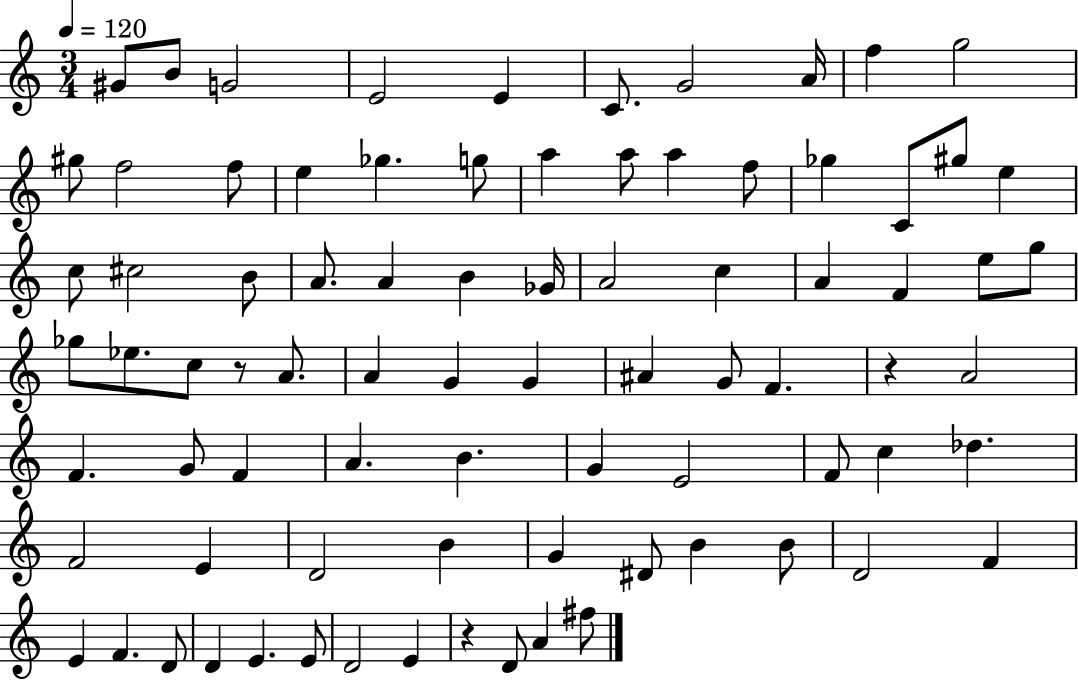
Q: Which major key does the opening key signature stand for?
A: C major